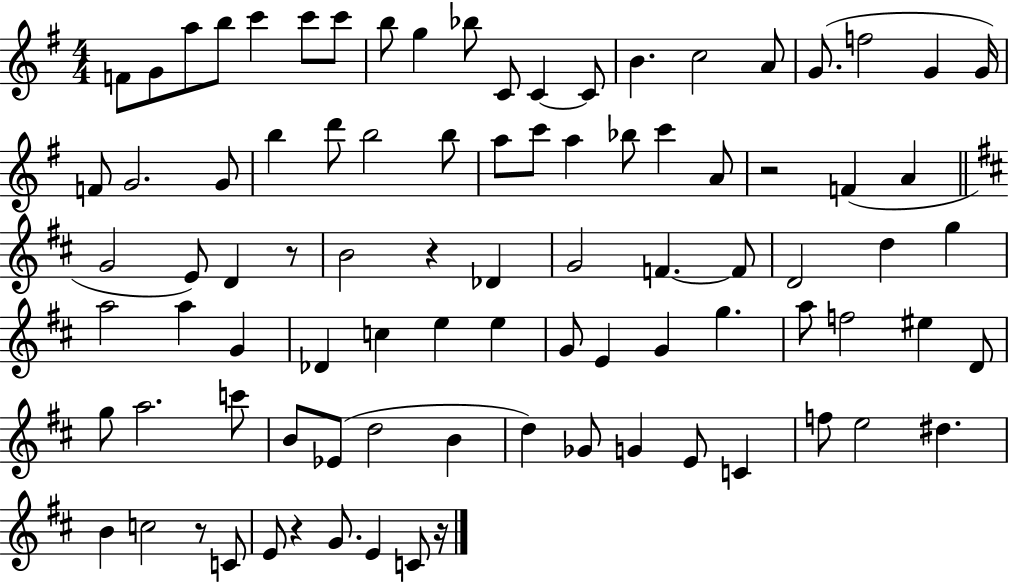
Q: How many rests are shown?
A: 6